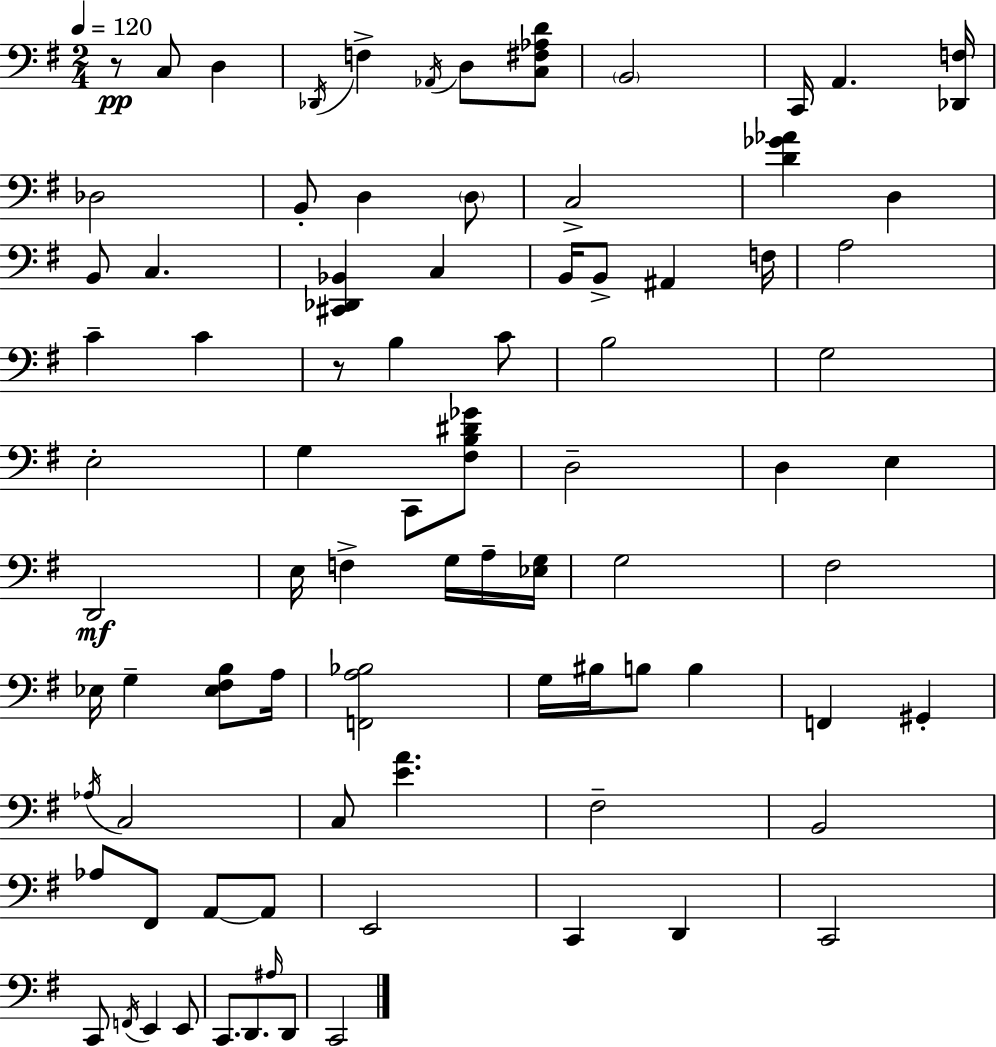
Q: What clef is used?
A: bass